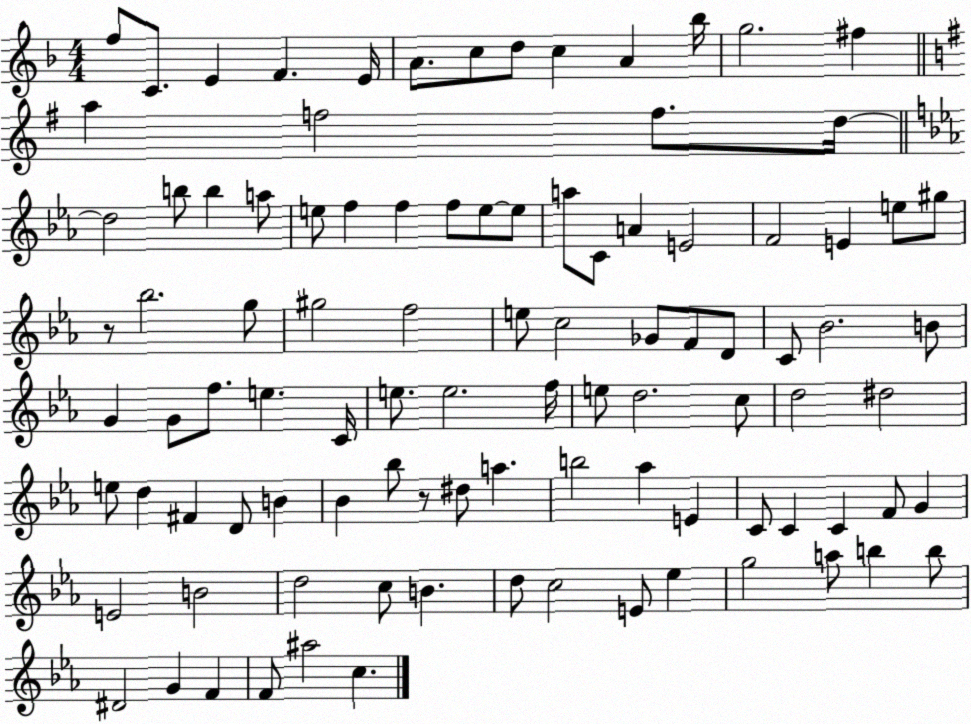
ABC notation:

X:1
T:
M:4/4
L:1/8
K:F
f C3/2 E2 F3 E/2 | A3/2 c d c2 A2 b/2 | g6 ^f2 ||
K:G
a2 =f4 =f3/2 d/2- ||
K:Cm
d4 =b =b2 =a | =e f2 f2 f =e- =e | =a C =A2 =E4 | F4 =E2 =e ^g |
z b6 g | ^g4 f4 | =e c4 _G F D | C B6 =B |
G2 G f3/2 =e3 C/2 | =e3/2 =e6 f/2 | =e d6 c | d4 ^d4 |
=e d2 ^F2 D =B2 | B2 b z ^d =a3 | =b4 a2 =E2 | C C2 C2 F G2 |
=E4 =B4 | d4 c =B3 | d c4 =E _e2 | g4 =a =b2 =b |
^D4 G2 F2 | F ^a4 c3 |]